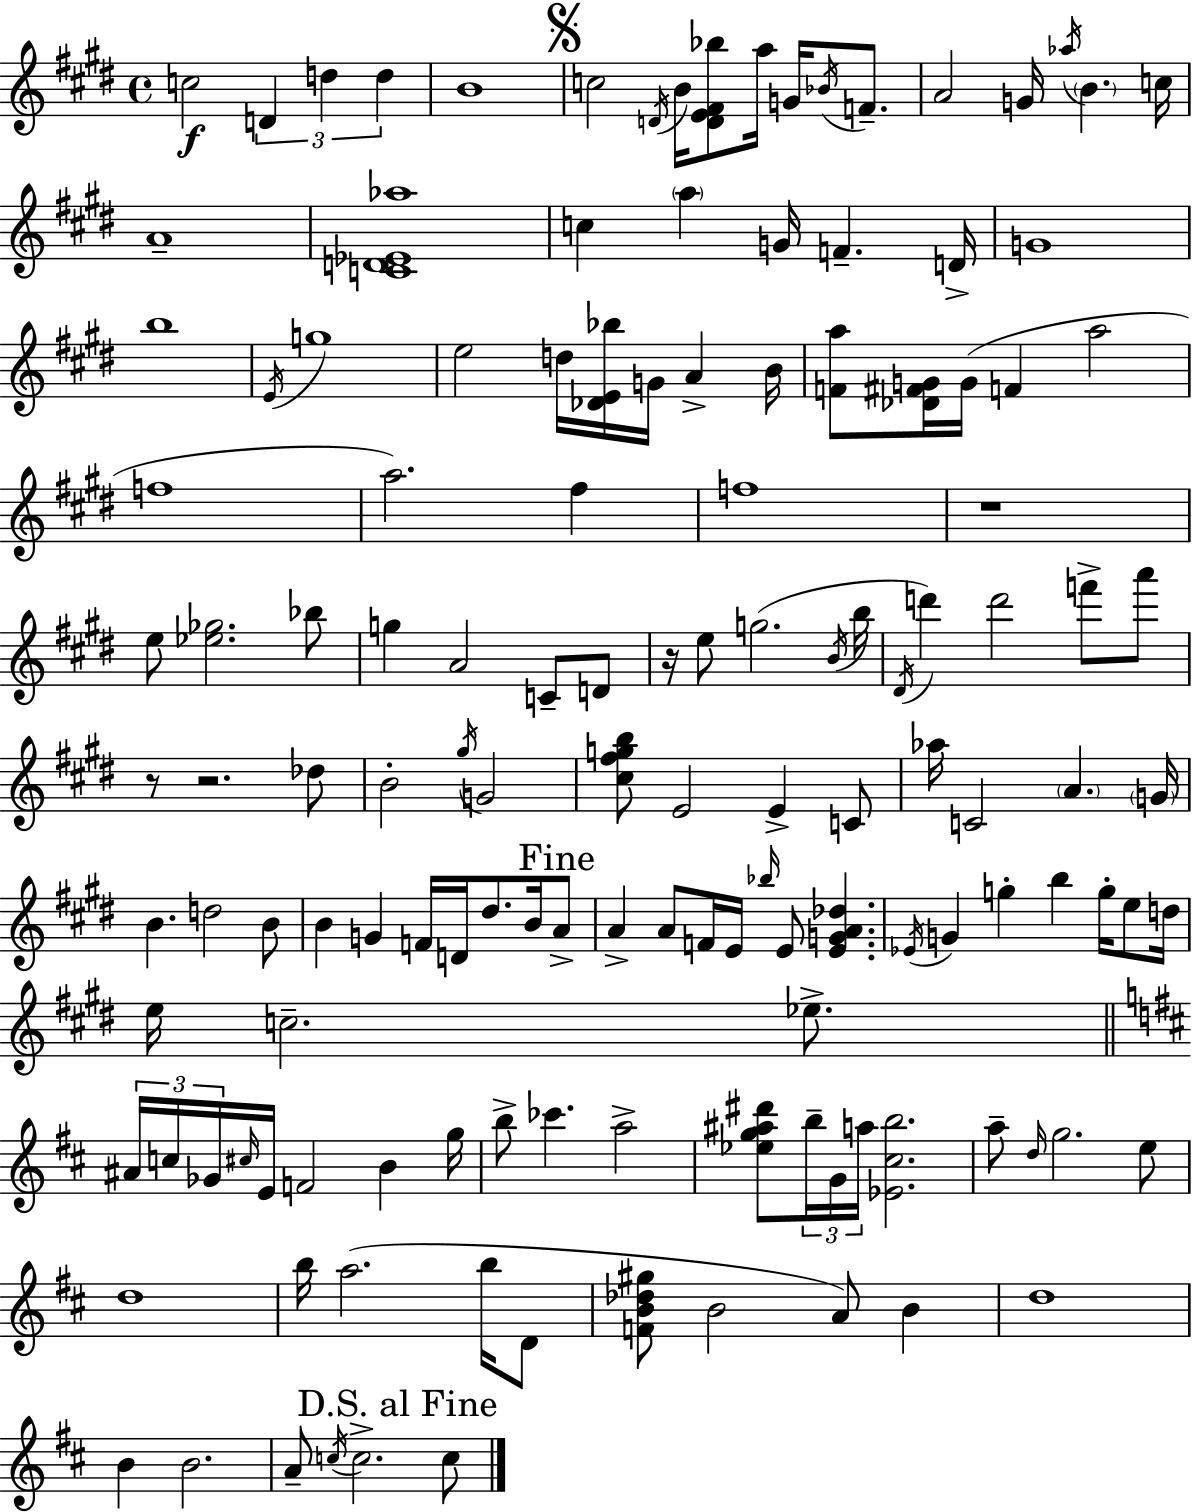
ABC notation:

X:1
T:
M:C
L:1/8
K:E
!f!=c4 (3=D2 =d2 =d2 | B8 !segno!| =c4 {/=D/2} B/2 [=DEF_b] a/2 =G/2 {/_B/2} !tenuto!=F3/2 | A4 =G/2 {/_a/2} B3 =c/2 |
!tenuto!A8 | [=C=D_E_a]8 | =c2 a2 =G/2 !tenuto!=F3 !accent!=D/2 | =G8 |
b8 | {/E/2} =g8 | e4 =d/2 [_DE_b]/2 =G/2 !accent!A2 =B/2 | [=Fa] [_D^F=G]/2 (=G/2 =F2 a4 |
=f8 | a6) f2 | =f8 | z8 |
e [_e_g]6 _b | =g2 A4 !tenuto!=C =D | z/2 e (=g6 {/B/2} b/2 | {/D/2} =d'2) =d'4 !accent!=f' a' |
z z6 _d | .B4 {/g/2} =G4 | [cf=gb] E4 !accent!E2 =C | _a/2 =C4 =A3 =G/2 |
B3 =d4 B | B2 =G2 =F/2 =D/2 ^d3/2 B/2 !accent!A "^Fine"| !accent!A2 A =F/2 E/2 {_b/2} E [E=GA_d]3 | {/_E/2} =G2 .=g2 b2 .=g/2 =e =d/2 |
e/2 !tenuto!=c6 !accent!_e3/2 ||
K:D
(3^A/2 =c/2 _G/2 {^c/2} E/2 =F4 B2 =g/2 | !accent!b _c'3 !accent!a4 | [_eg^a^d'] (3!tenuto!b/2 G/2 =a/2 [_Ecb]6 | !tenuto!a {d/2} g6 e |
d8 | b/2 (a6 b/2 D | [=FB_d^g] B4 A) B2 | d8 |
B2 B6 | !tenuto!A {/=c/2} !accent!=c6 =c "^D.S. al Fine"|]